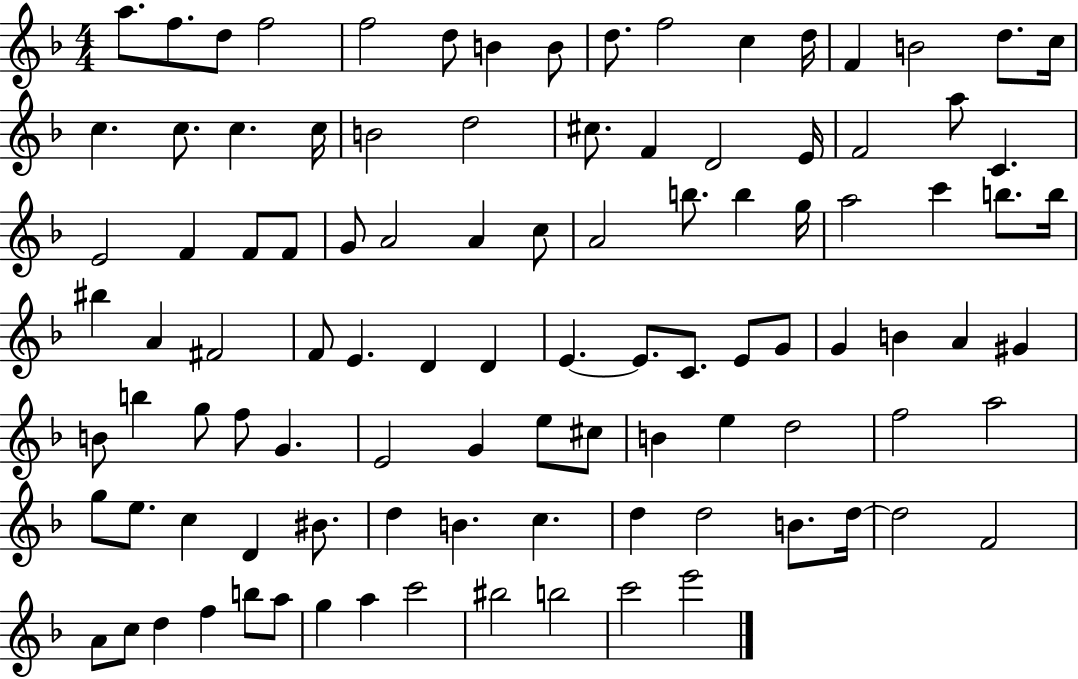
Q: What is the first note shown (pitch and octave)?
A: A5